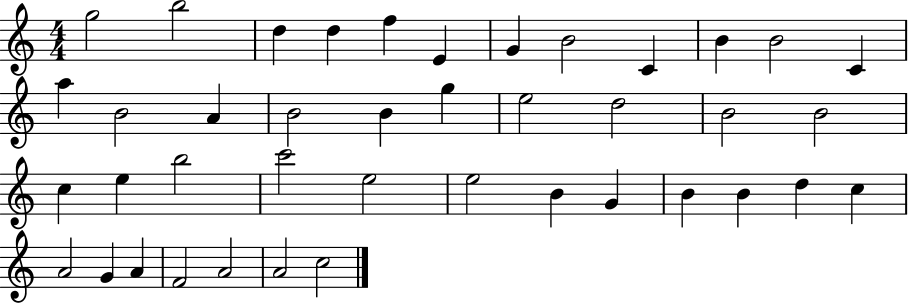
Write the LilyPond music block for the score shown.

{
  \clef treble
  \numericTimeSignature
  \time 4/4
  \key c \major
  g''2 b''2 | d''4 d''4 f''4 e'4 | g'4 b'2 c'4 | b'4 b'2 c'4 | \break a''4 b'2 a'4 | b'2 b'4 g''4 | e''2 d''2 | b'2 b'2 | \break c''4 e''4 b''2 | c'''2 e''2 | e''2 b'4 g'4 | b'4 b'4 d''4 c''4 | \break a'2 g'4 a'4 | f'2 a'2 | a'2 c''2 | \bar "|."
}